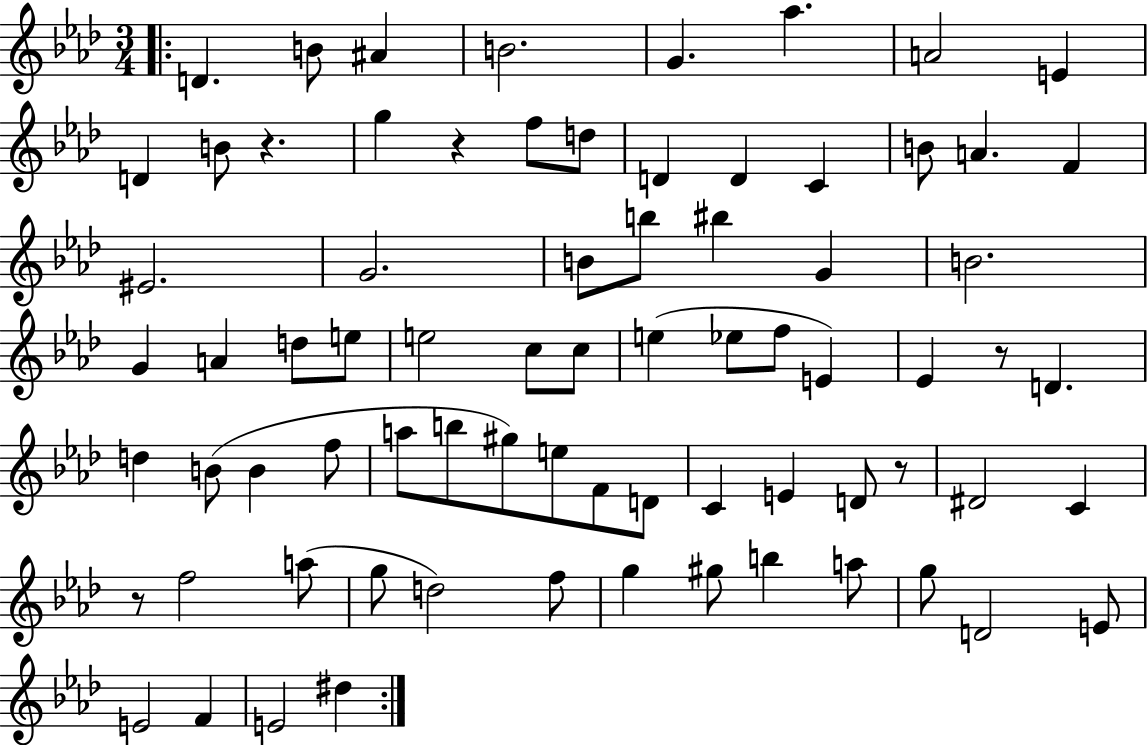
D4/q. B4/e A#4/q B4/h. G4/q. Ab5/q. A4/h E4/q D4/q B4/e R/q. G5/q R/q F5/e D5/e D4/q D4/q C4/q B4/e A4/q. F4/q E#4/h. G4/h. B4/e B5/e B#5/q G4/q B4/h. G4/q A4/q D5/e E5/e E5/h C5/e C5/e E5/q Eb5/e F5/e E4/q Eb4/q R/e D4/q. D5/q B4/e B4/q F5/e A5/e B5/e G#5/e E5/e F4/e D4/e C4/q E4/q D4/e R/e D#4/h C4/q R/e F5/h A5/e G5/e D5/h F5/e G5/q G#5/e B5/q A5/e G5/e D4/h E4/e E4/h F4/q E4/h D#5/q